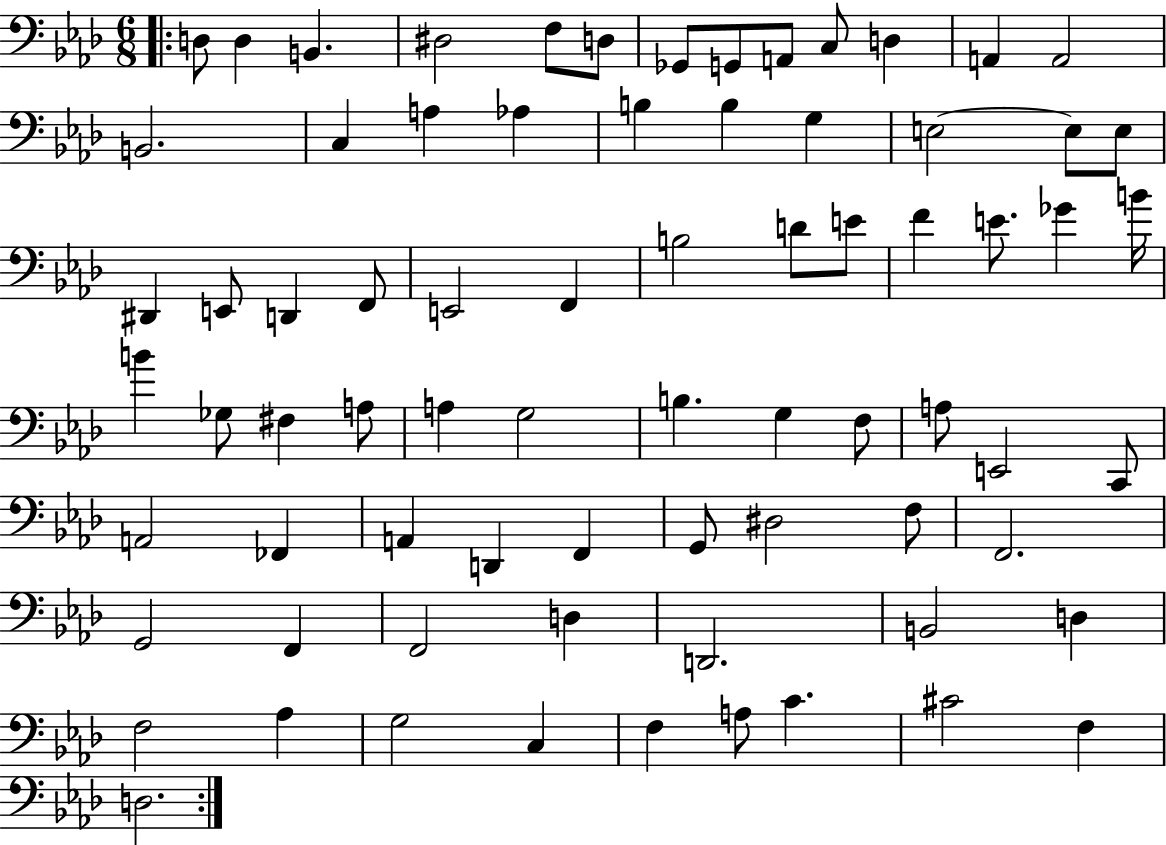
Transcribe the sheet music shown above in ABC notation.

X:1
T:
M:6/8
L:1/8
K:Ab clef=bass
|: =D, =D,2 =B,,3 | ^D,4 F, =D, | _G,, =G,, =A,, C, =D,2 | =A,,2 =A,,4 |
=B,,6 | C,2 =A,2 _A,2 | =B,2 =B,2 G,2 | =E,4- =E, =E, |
^D,,2 =E,, =D,,2 F,, | =E,,4 F,,2 | =B,4 =D =E | F2 =E3/2 _G2 =B/2 |
=B2 _G, ^F,2 =A, | =A,2 G,4 | =B,3 G,2 F, | =A, =E,,4 C,, |
=A,,4 _F,,2 | =A,,2 =D,,2 F,,2 | G,, ^D,4 F, | F,,6 |
G,,4 F,,2 | F,,4 =D,2 | =D,,6 | =B,,4 =D,2 |
F,4 A,2 | G,4 C,2 | F,2 =A, C3 | ^C4 F,2 |
=D,6 :|